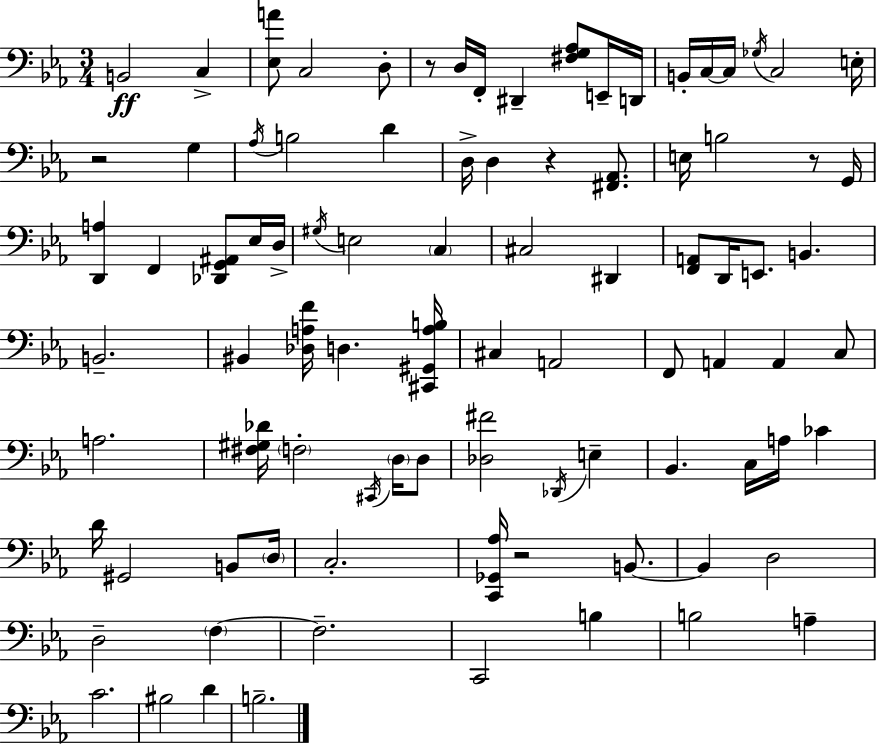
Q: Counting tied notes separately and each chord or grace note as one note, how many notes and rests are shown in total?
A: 90